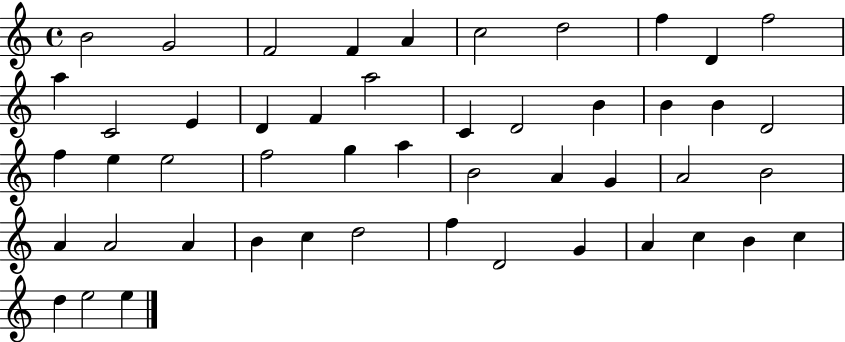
B4/h G4/h F4/h F4/q A4/q C5/h D5/h F5/q D4/q F5/h A5/q C4/h E4/q D4/q F4/q A5/h C4/q D4/h B4/q B4/q B4/q D4/h F5/q E5/q E5/h F5/h G5/q A5/q B4/h A4/q G4/q A4/h B4/h A4/q A4/h A4/q B4/q C5/q D5/h F5/q D4/h G4/q A4/q C5/q B4/q C5/q D5/q E5/h E5/q